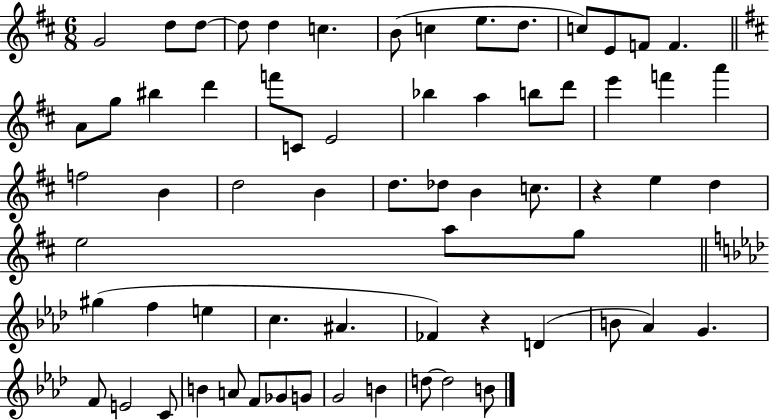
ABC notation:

X:1
T:
M:6/8
L:1/8
K:D
G4 d d- | d d2 =c3 | (B =c2 e3/2 d3/2 | =c) E =F =F3 ||
K:D
A g ^b2 d'2 | =f' =C E4 | _b2 a2 =b d' | e'2 =f'2 a'2 |
=f4 B2 | d4 B2 | d3/2 _d B2 =c3/2 | z2 e2 d2 |
e4 a g ||
K:Fm
(^g2 f2 =e2 | c3 ^A3 | _F2) z2 (=D2 | =B A2) G3 |
F =E4 C | =B2 =A F _G =G | G4 =B2 | =d- =d4 =B |]